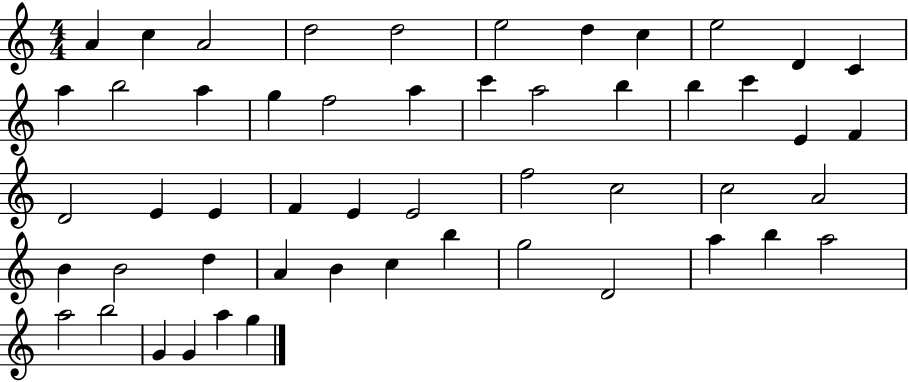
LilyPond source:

{
  \clef treble
  \numericTimeSignature
  \time 4/4
  \key c \major
  a'4 c''4 a'2 | d''2 d''2 | e''2 d''4 c''4 | e''2 d'4 c'4 | \break a''4 b''2 a''4 | g''4 f''2 a''4 | c'''4 a''2 b''4 | b''4 c'''4 e'4 f'4 | \break d'2 e'4 e'4 | f'4 e'4 e'2 | f''2 c''2 | c''2 a'2 | \break b'4 b'2 d''4 | a'4 b'4 c''4 b''4 | g''2 d'2 | a''4 b''4 a''2 | \break a''2 b''2 | g'4 g'4 a''4 g''4 | \bar "|."
}